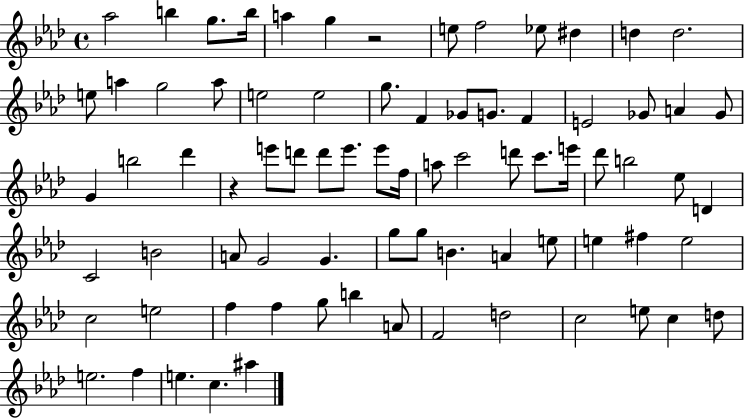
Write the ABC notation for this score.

X:1
T:
M:C
L:1/8
K:Ab
a4 =b2 g3/2 =b/2 | =a2 g2 z4 | =e f4 _e ^d2 | =d2 =d6 |
=e =a2 g4 =a | =e4 =e4 | g3/2 F2 _G =G3/2 F2 | =E4 _G =A2 _G |
G2 =b4 d'2 | z2 =e' =d' =d' =e'3/2 =e' f/2 | =a c'4 =d' c'3/2 =e'/2 | d' =b4 e =D2 |
C4 =B4 | =A G4 G3 | g g =B3 =A2 =e | =e2 ^f2 =e4 |
c4 =e4 | f2 f2 g =b2 =A | F4 =d4 | c4 =e c2 =d |
=e6 f2 | =e3 c3 ^a2 |]